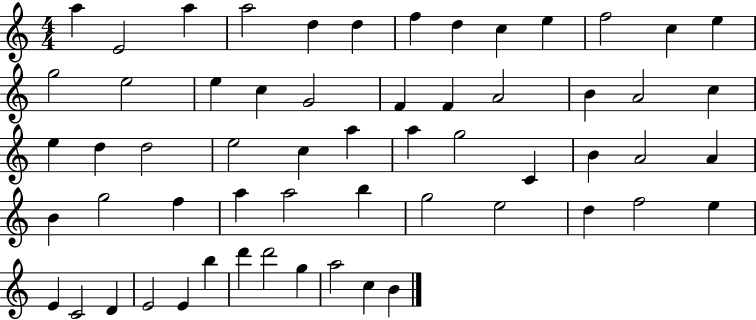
{
  \clef treble
  \numericTimeSignature
  \time 4/4
  \key c \major
  a''4 e'2 a''4 | a''2 d''4 d''4 | f''4 d''4 c''4 e''4 | f''2 c''4 e''4 | \break g''2 e''2 | e''4 c''4 g'2 | f'4 f'4 a'2 | b'4 a'2 c''4 | \break e''4 d''4 d''2 | e''2 c''4 a''4 | a''4 g''2 c'4 | b'4 a'2 a'4 | \break b'4 g''2 f''4 | a''4 a''2 b''4 | g''2 e''2 | d''4 f''2 e''4 | \break e'4 c'2 d'4 | e'2 e'4 b''4 | d'''4 d'''2 g''4 | a''2 c''4 b'4 | \break \bar "|."
}